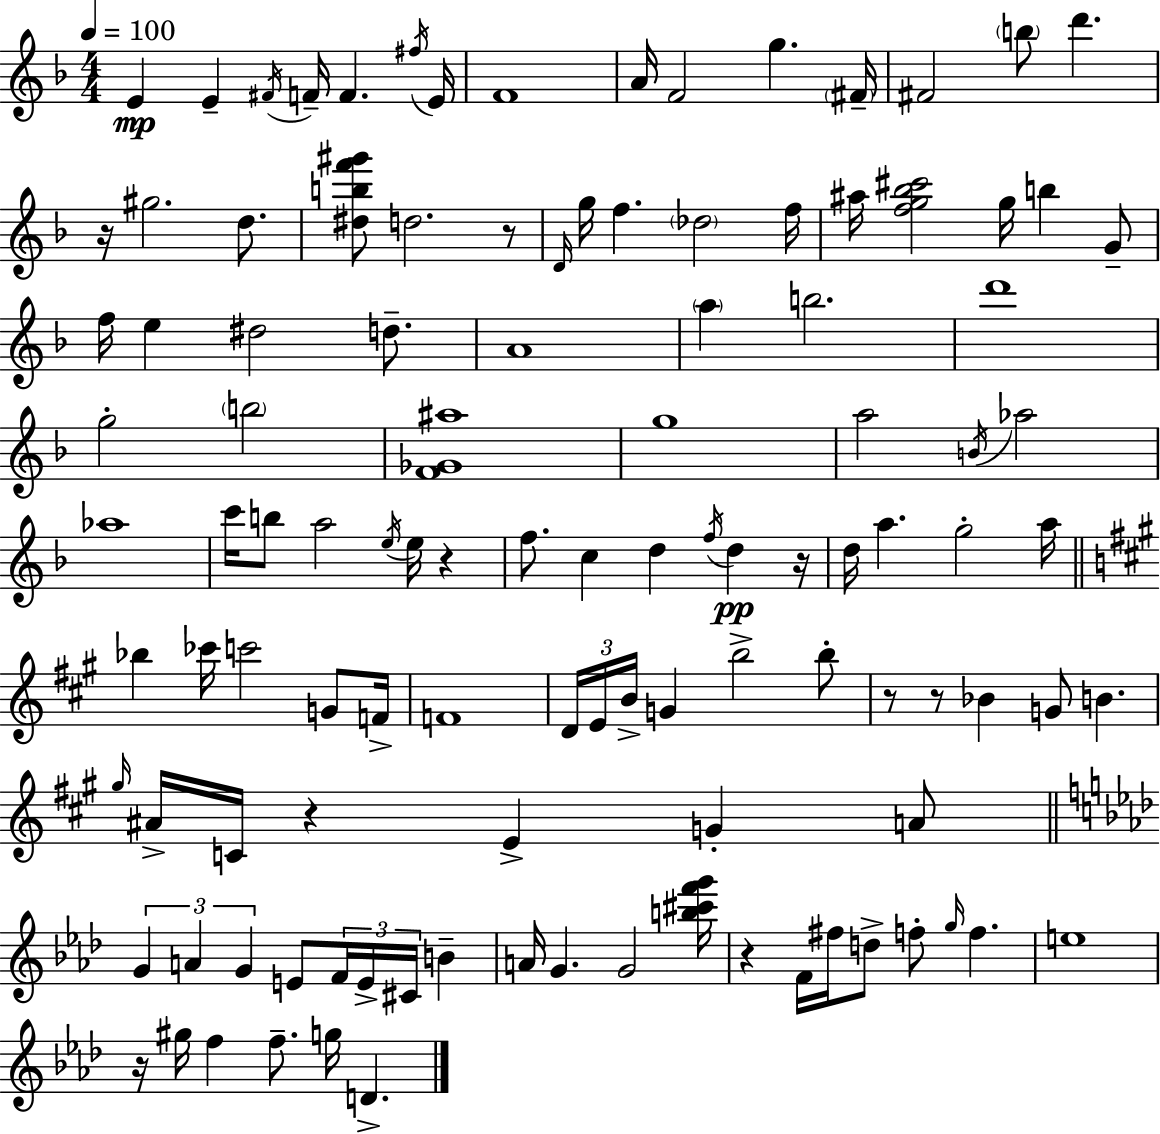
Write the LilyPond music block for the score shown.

{
  \clef treble
  \numericTimeSignature
  \time 4/4
  \key d \minor
  \tempo 4 = 100
  e'4\mp e'4-- \acciaccatura { fis'16 } f'16-- f'4. \acciaccatura { fis''16 } e'16 | f'1 | a'16 f'2 g''4. \parenthesize fis'16-- | fis'2 \parenthesize b''8 d'''4. | \break r16 gis''2. d''8. | <dis'' b'' f''' gis'''>8 d''2. r8 | \grace { d'16 } g''16 f''4. \parenthesize des''2 f''16 | ais''16 <f'' g'' bes'' cis'''>2 g''16 b''4 g'8-- | \break f''16 e''4 dis''2 d''8.-- | a'1 | \parenthesize a''4 b''2. | d'''1 | \break g''2-. \parenthesize b''2 | <f' ges' ais''>1 | g''1 | a''2 \acciaccatura { b'16 } aes''2 | \break aes''1 | c'''16 b''8 a''2 \acciaccatura { e''16 } e''16 r4 | f''8. c''4 d''4 \acciaccatura { f''16 }\pp d''4 r16 | d''16 a''4. g''2-. a''16 | \break \bar "||" \break \key a \major bes''4 ces'''16 c'''2 g'8 f'16-> | f'1 | \tuplet 3/2 { d'16 e'16 b'16-> } g'4 b''2-> b''8-. | r8 r8 bes'4 g'8 b'4. | \break \grace { gis''16 } ais'16-> c'16 r4 e'4-> g'4-. a'8 | \bar "||" \break \key f \minor \tuplet 3/2 { g'4 a'4 g'4 } e'8 \tuplet 3/2 { f'16 e'16-> cis'16 } b'4-- | a'16 g'4. g'2 <b'' cis''' f''' g'''>16 | r4 f'16 fis''16 d''8-> f''8-. \grace { g''16 } f''4. | e''1 | \break r16 gis''16 f''4 f''8.-- g''16 d'4.-> | \bar "|."
}